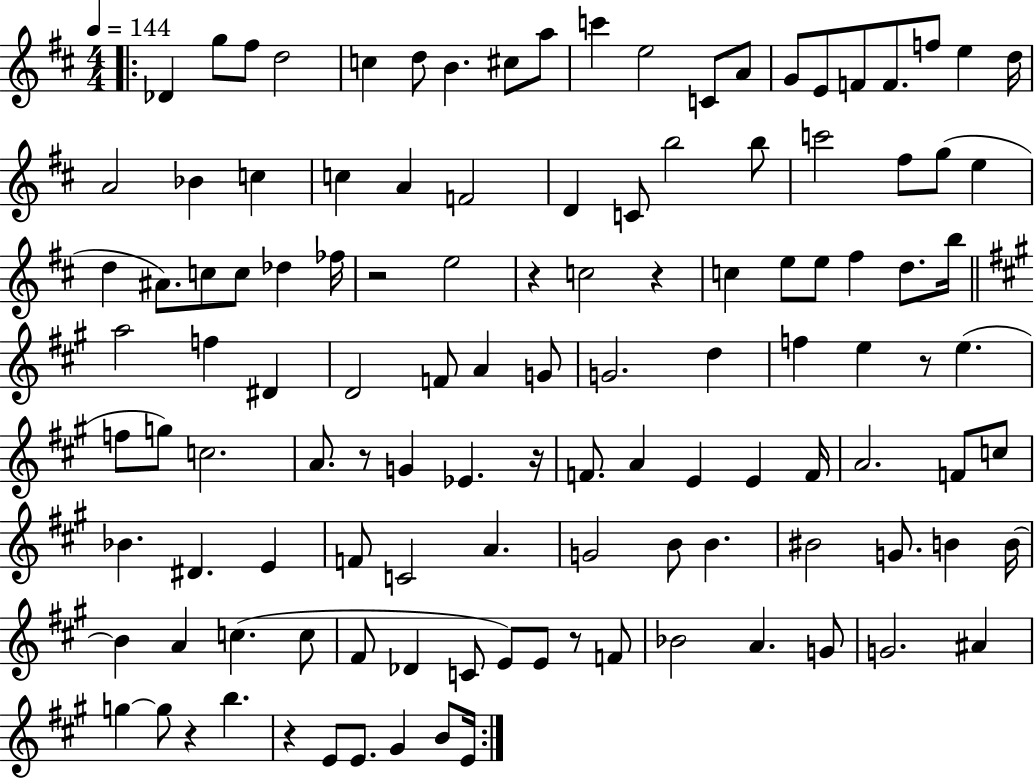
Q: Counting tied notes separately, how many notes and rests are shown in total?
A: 119